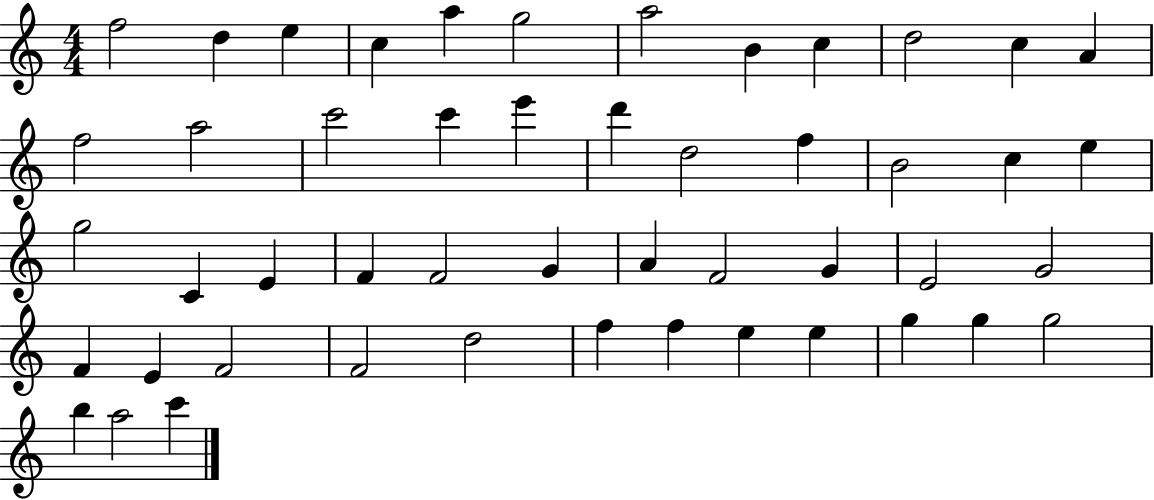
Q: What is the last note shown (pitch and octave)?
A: C6